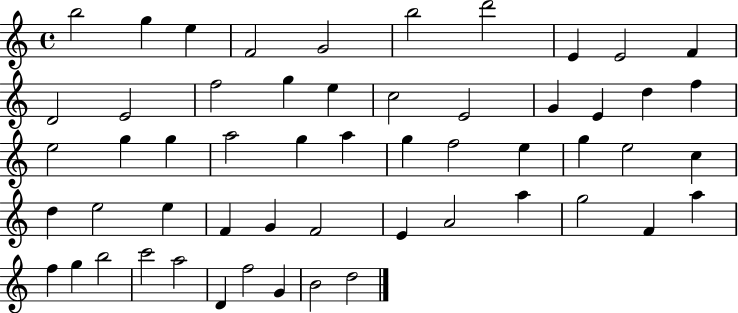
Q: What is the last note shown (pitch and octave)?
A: D5